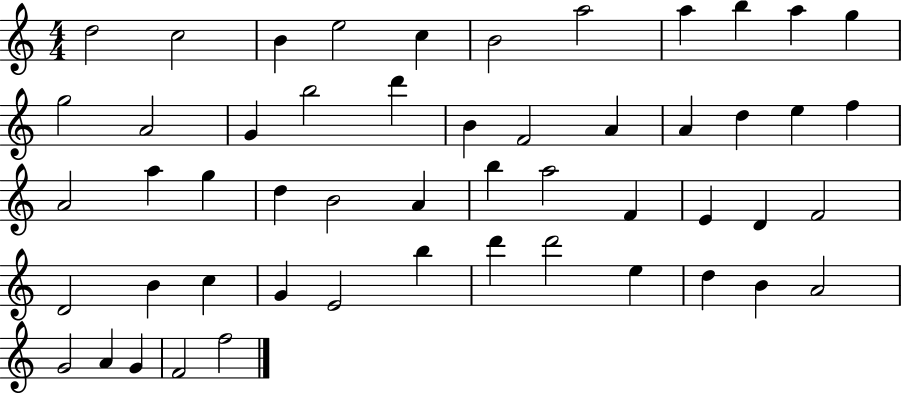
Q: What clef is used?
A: treble